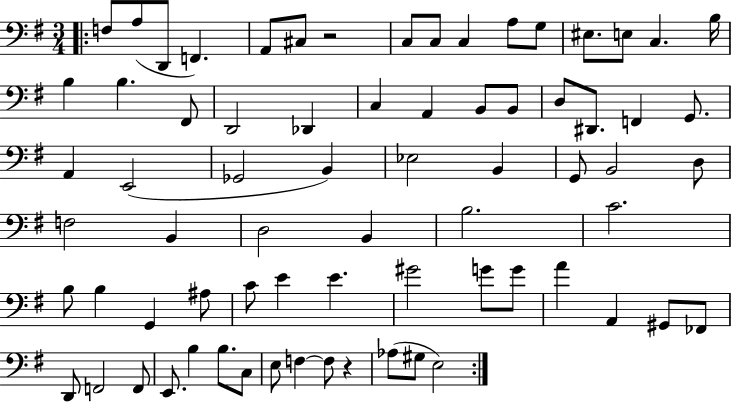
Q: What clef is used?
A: bass